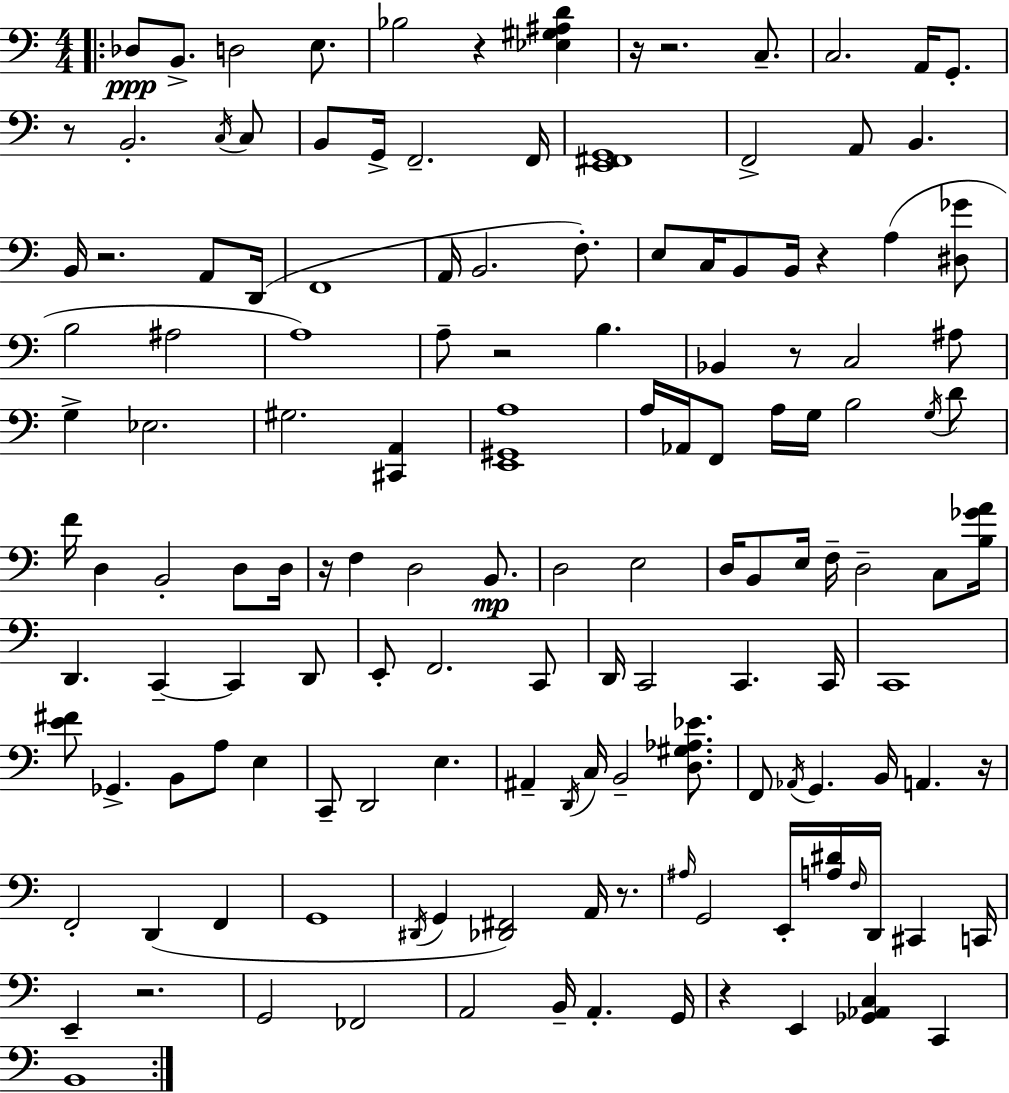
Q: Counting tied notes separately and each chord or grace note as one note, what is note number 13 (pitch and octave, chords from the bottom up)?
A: C3